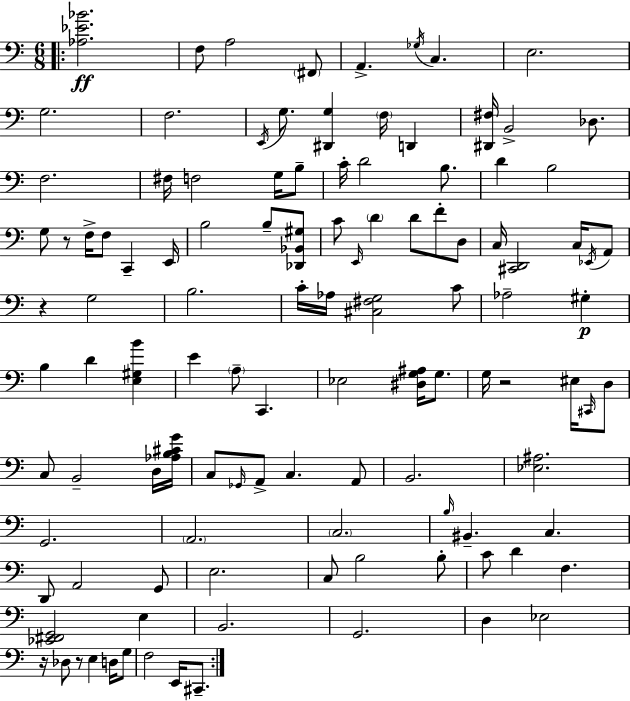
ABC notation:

X:1
T:
M:6/8
L:1/8
K:Am clef=bass
|: !ff![_A,_E_B]6 | F, A,4 ^F,, | !accent!A,,3 {/_G,/2} C,3 | E,6 |
G,6 | F,6 | {/E,,/2} G,3/2 [^D,,G,]2 F,/2 =D,,2 | [^D,,^F,]/2 !accent!B,,4 _D,3/2 |
F,6 | ^F,/2 =F,4 G,/2 !tenuto!B, | .C/2 D4 B,3/2 | D2 B,4 |
G, z !accent!F,/2 F, !tenuto!C,,2 E,,/2 | B,4 !tenuto!B, [_D,,_B,,^G,] | C {E,,/2} D2 D .F D, | C,/2 [^C,,D,,]4 =C,/2 {/_E,,/2} A,, |
z2 G,4 | B,6 | .C/2 _A,/2 [^C,^F,G,]4 =C | !tenuto!_A,4 !p!.^G,2 |
B,2 D2 [E,^G,B]2 | E2 !tenuto!A, C,,3 | _E,4 [^D,G,^A,]/2 G,3/2 | G,/2 z4 ^E,/2 {^C,,/2} D, |
C, !tenuto!B,,4 D,/2 [_A,B,^CG]/2 | C, {_G,,/2} !accent!A,, C,3 A,, | B,,6 | [_E,^A,]6 |
G,,6 | A,,6 | C,6 | {B,/2} !tenuto!^B,,3 C,3 |
D,, A,,4 G,, | E,6 | C, B,4 .B, | C D2 F,3 |
[_E,,^F,,G,,]4 =E,2 | B,,6 | G,,6 | D,2 _E,4 |
z/2 _D, z E,2 =D,/2 G, | F,4 E,,/2 !tenuto!^C,,3/2 :|